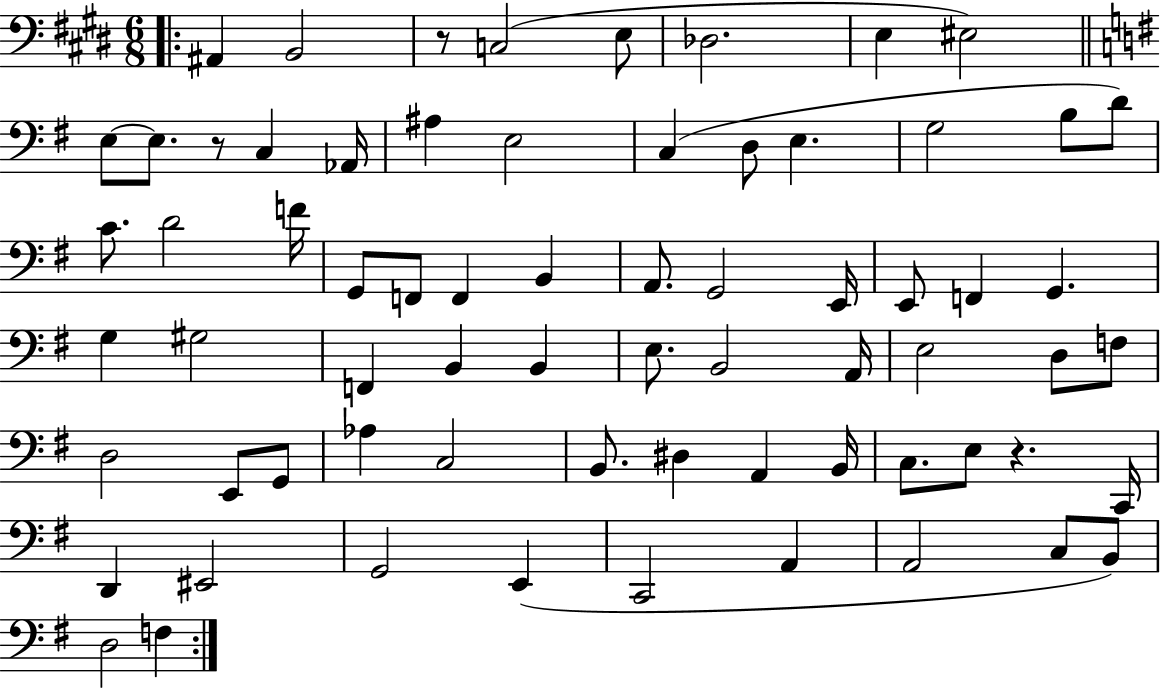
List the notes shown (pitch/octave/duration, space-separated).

A#2/q B2/h R/e C3/h E3/e Db3/h. E3/q E#3/h E3/e E3/e. R/e C3/q Ab2/s A#3/q E3/h C3/q D3/e E3/q. G3/h B3/e D4/e C4/e. D4/h F4/s G2/e F2/e F2/q B2/q A2/e. G2/h E2/s E2/e F2/q G2/q. G3/q G#3/h F2/q B2/q B2/q E3/e. B2/h A2/s E3/h D3/e F3/e D3/h E2/e G2/e Ab3/q C3/h B2/e. D#3/q A2/q B2/s C3/e. E3/e R/q. C2/s D2/q E#2/h G2/h E2/q C2/h A2/q A2/h C3/e B2/e D3/h F3/q